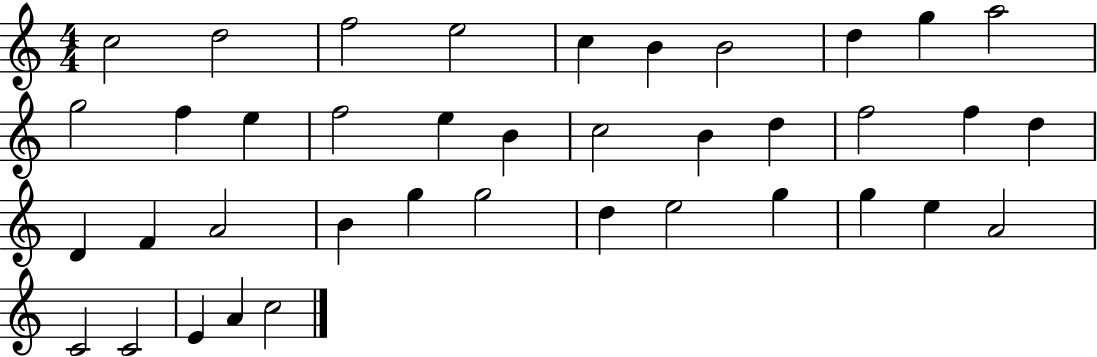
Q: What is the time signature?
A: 4/4